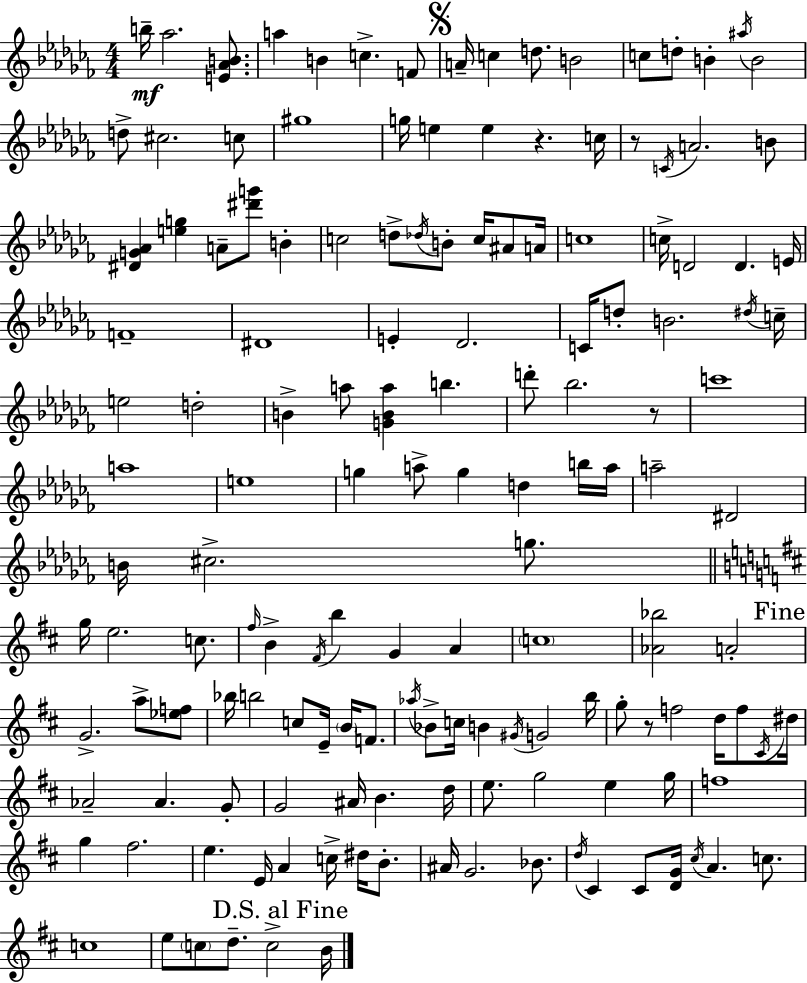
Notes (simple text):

B5/s Ab5/h. [E4,Ab4,B4]/e. A5/q B4/q C5/q. F4/e A4/s C5/q D5/e. B4/h C5/e D5/e B4/q {A#5/s} B4/h D5/e C#5/h. C5/e G#5/w G5/s E5/q E5/q R/q. C5/s R/e {C4/s} A4/h. B4/e [D#4,G4,Ab4]/q [E5,G5]/q A4/e [D#6,G6]/e B4/q C5/h D5/e {Db5/s} B4/e C5/s A#4/e A4/s C5/w C5/s D4/h D4/q. E4/s F4/w D#4/w E4/q Db4/h. C4/s D5/e B4/h. {D#5/s} C5/s E5/h D5/h B4/q A5/e [G4,B4,A5]/q B5/q. D6/e Bb5/h. R/e C6/w A5/w E5/w G5/q A5/e G5/q D5/q B5/s A5/s A5/h D#4/h B4/s C#5/h. G5/e. G5/s E5/h. C5/e. {F#5/s} B4/q {F#4/s} B5/q G4/q A4/q C5/w [Ab4,Bb5]/h A4/h G4/h. A5/e [Eb5,F5]/e Bb5/s B5/h C5/e E4/s B4/s F4/e. {Ab5/s} Bb4/e C5/s B4/q {G#4/s} G4/h B5/s G5/e R/e F5/h D5/s F5/e {C#4/s} D#5/s Ab4/h Ab4/q. G4/e G4/h A#4/s B4/q. D5/s E5/e. G5/h E5/q G5/s F5/w G5/q F#5/h. E5/q. E4/s A4/q C5/s D#5/s B4/e. A#4/s G4/h. Bb4/e. {D5/s} C#4/q C#4/e [D4,G4]/s {C#5/s} A4/q. C5/e. C5/w E5/e C5/e D5/e. C5/h B4/s